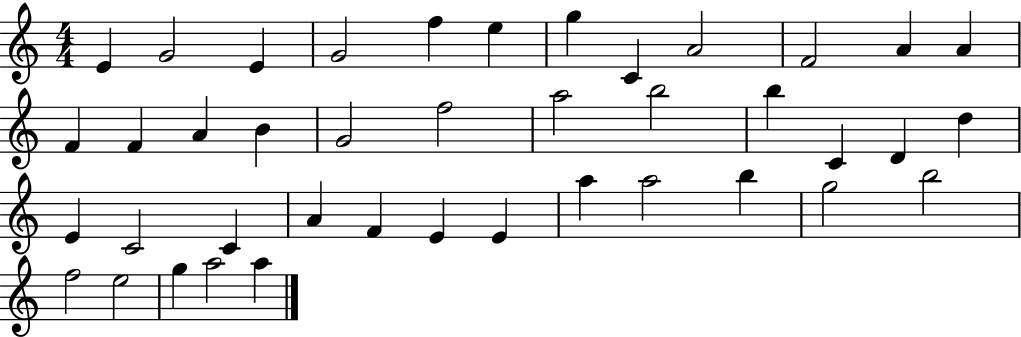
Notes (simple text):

E4/q G4/h E4/q G4/h F5/q E5/q G5/q C4/q A4/h F4/h A4/q A4/q F4/q F4/q A4/q B4/q G4/h F5/h A5/h B5/h B5/q C4/q D4/q D5/q E4/q C4/h C4/q A4/q F4/q E4/q E4/q A5/q A5/h B5/q G5/h B5/h F5/h E5/h G5/q A5/h A5/q